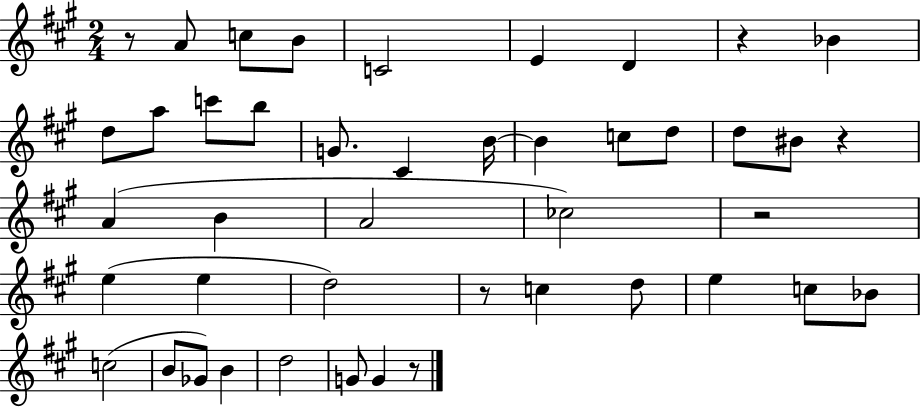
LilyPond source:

{
  \clef treble
  \numericTimeSignature
  \time 2/4
  \key a \major
  r8 a'8 c''8 b'8 | c'2 | e'4 d'4 | r4 bes'4 | \break d''8 a''8 c'''8 b''8 | g'8. cis'4 b'16~ | b'4 c''8 d''8 | d''8 bis'8 r4 | \break a'4( b'4 | a'2 | ces''2) | r2 | \break e''4( e''4 | d''2) | r8 c''4 d''8 | e''4 c''8 bes'8 | \break c''2( | b'8 ges'8) b'4 | d''2 | g'8 g'4 r8 | \break \bar "|."
}